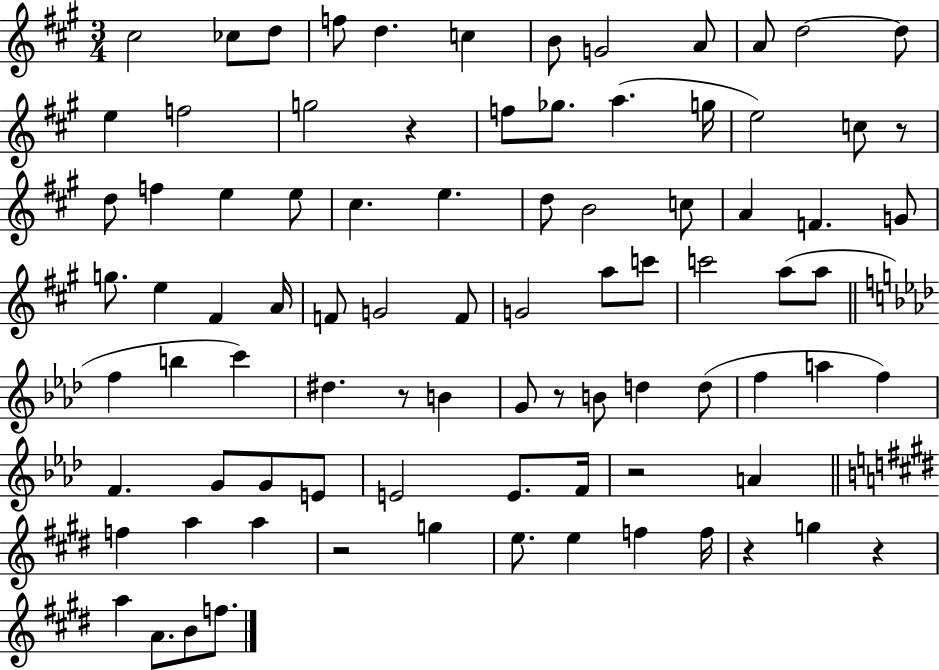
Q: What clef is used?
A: treble